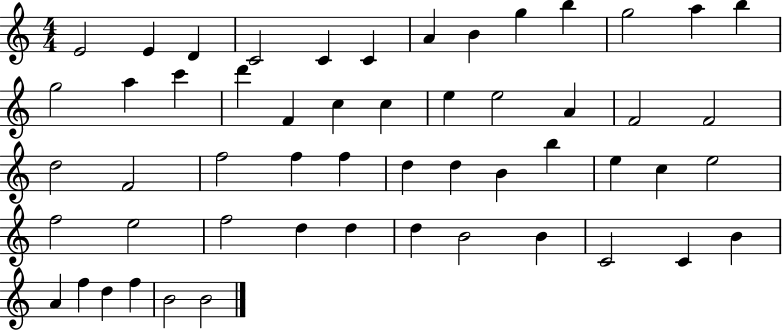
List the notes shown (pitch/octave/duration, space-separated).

E4/h E4/q D4/q C4/h C4/q C4/q A4/q B4/q G5/q B5/q G5/h A5/q B5/q G5/h A5/q C6/q D6/q F4/q C5/q C5/q E5/q E5/h A4/q F4/h F4/h D5/h F4/h F5/h F5/q F5/q D5/q D5/q B4/q B5/q E5/q C5/q E5/h F5/h E5/h F5/h D5/q D5/q D5/q B4/h B4/q C4/h C4/q B4/q A4/q F5/q D5/q F5/q B4/h B4/h